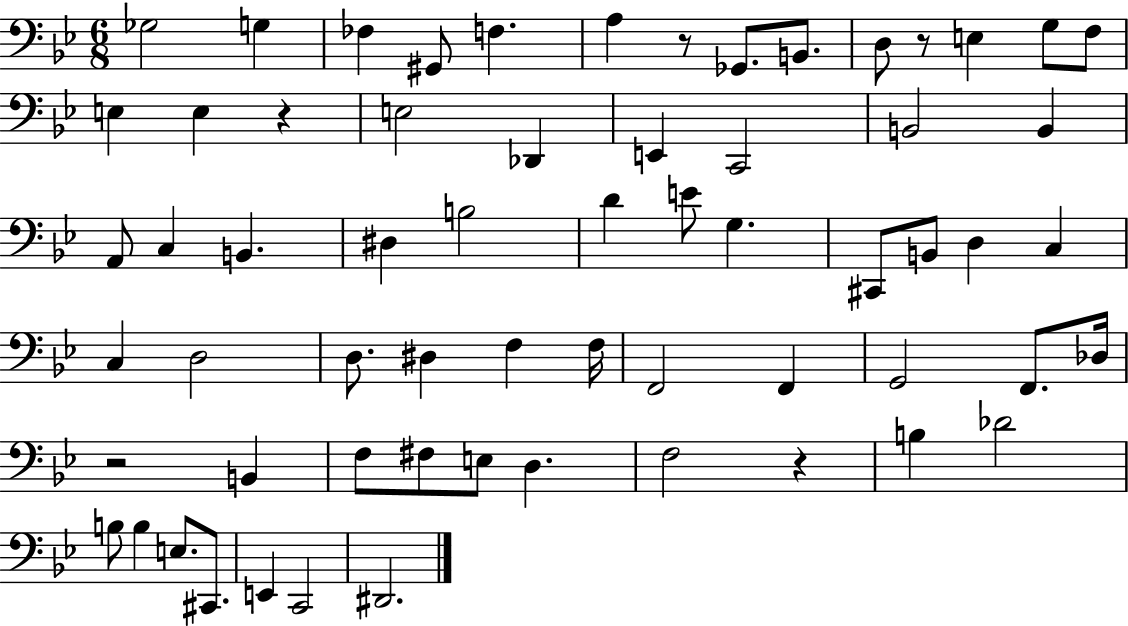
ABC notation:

X:1
T:
M:6/8
L:1/8
K:Bb clef=bass
_G,4 =G,2 | _F,2 ^G,, =F,3 | A,2 z _G,,3/2 =B,,3/2 | D, z =E,2 G, F, |
=E,2 =E,2 z2 | =E,4 _D,,2 | =E,,2 C,,4 | =B,,4 =B,,2 |
A,, C,2 =B,,3 | ^D,2 =B,4 | D2 =E G,3 | ^C,, =B,, D,2 =C,2 |
C,2 D,4 | D,3/2 ^D,2 F,2 F,/2 | F,,4 F,,2 | G,,4 F,,3/2 _D,/2 |
z4 =B,,2 | F, ^F, =E, D,3 | F,4 z2 | =B,2 _D4 |
=B, =B,2 =E,3/2 ^C,,3/2 | =E,,2 C,,4 | ^D,,6 |]